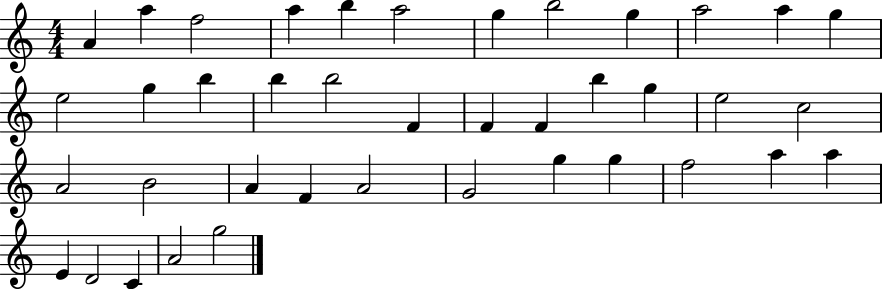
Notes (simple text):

A4/q A5/q F5/h A5/q B5/q A5/h G5/q B5/h G5/q A5/h A5/q G5/q E5/h G5/q B5/q B5/q B5/h F4/q F4/q F4/q B5/q G5/q E5/h C5/h A4/h B4/h A4/q F4/q A4/h G4/h G5/q G5/q F5/h A5/q A5/q E4/q D4/h C4/q A4/h G5/h